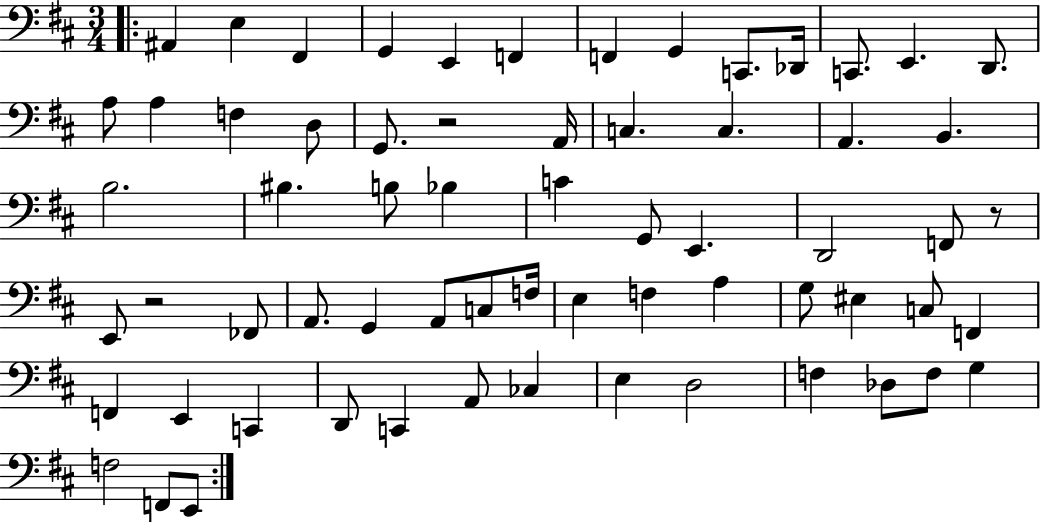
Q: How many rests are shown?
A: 3